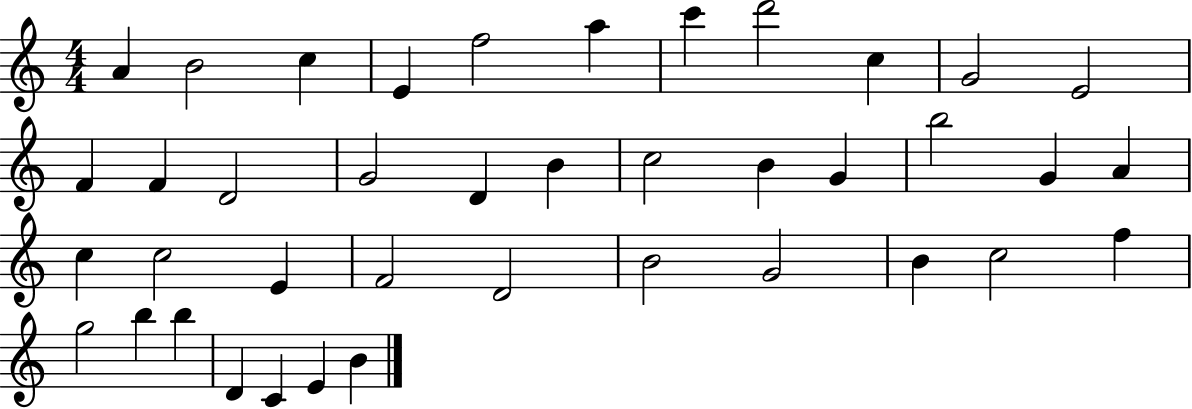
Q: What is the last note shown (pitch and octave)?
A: B4